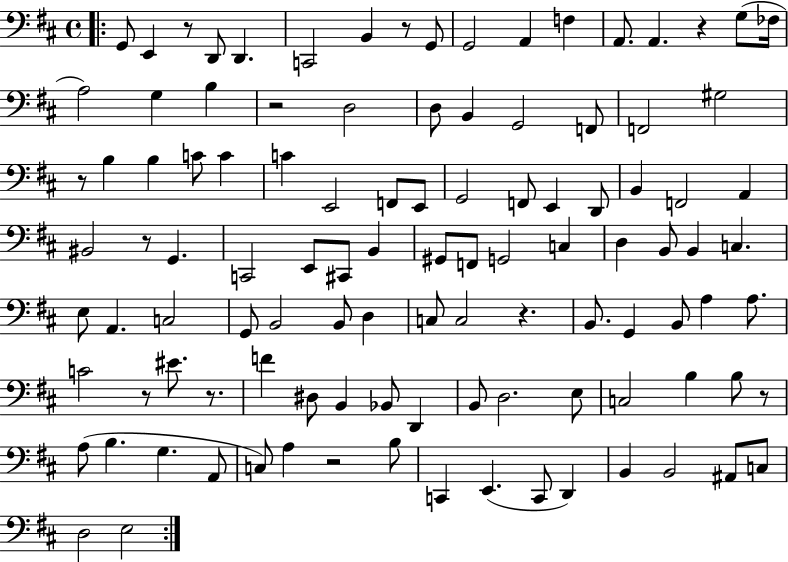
{
  \clef bass
  \time 4/4
  \defaultTimeSignature
  \key d \major
  \repeat volta 2 { \bar ".|:" g,8 e,4 r8 d,8 d,4. | c,2 b,4 r8 g,8 | g,2 a,4 f4 | a,8. a,4. r4 g8( fes16 | \break a2) g4 b4 | r2 d2 | d8 b,4 g,2 f,8 | f,2 gis2 | \break r8 b4 b4 c'8 c'4 | c'4 e,2 f,8 e,8 | g,2 f,8 e,4 d,8 | b,4 f,2 a,4 | \break bis,2 r8 g,4. | c,2 e,8 cis,8 b,4 | gis,8 f,8 g,2 c4 | d4 b,8 b,4 c4. | \break e8 a,4. c2 | g,8 b,2 b,8 d4 | c8 c2 r4. | b,8. g,4 b,8 a4 a8. | \break c'2 r8 eis'8. r8. | f'4 dis8 b,4 bes,8 d,4 | b,8 d2. e8 | c2 b4 b8 r8 | \break a8( b4. g4. a,8 | c8) a4 r2 b8 | c,4 e,4.( c,8 d,4) | b,4 b,2 ais,8 c8 | \break d2 e2 | }
}